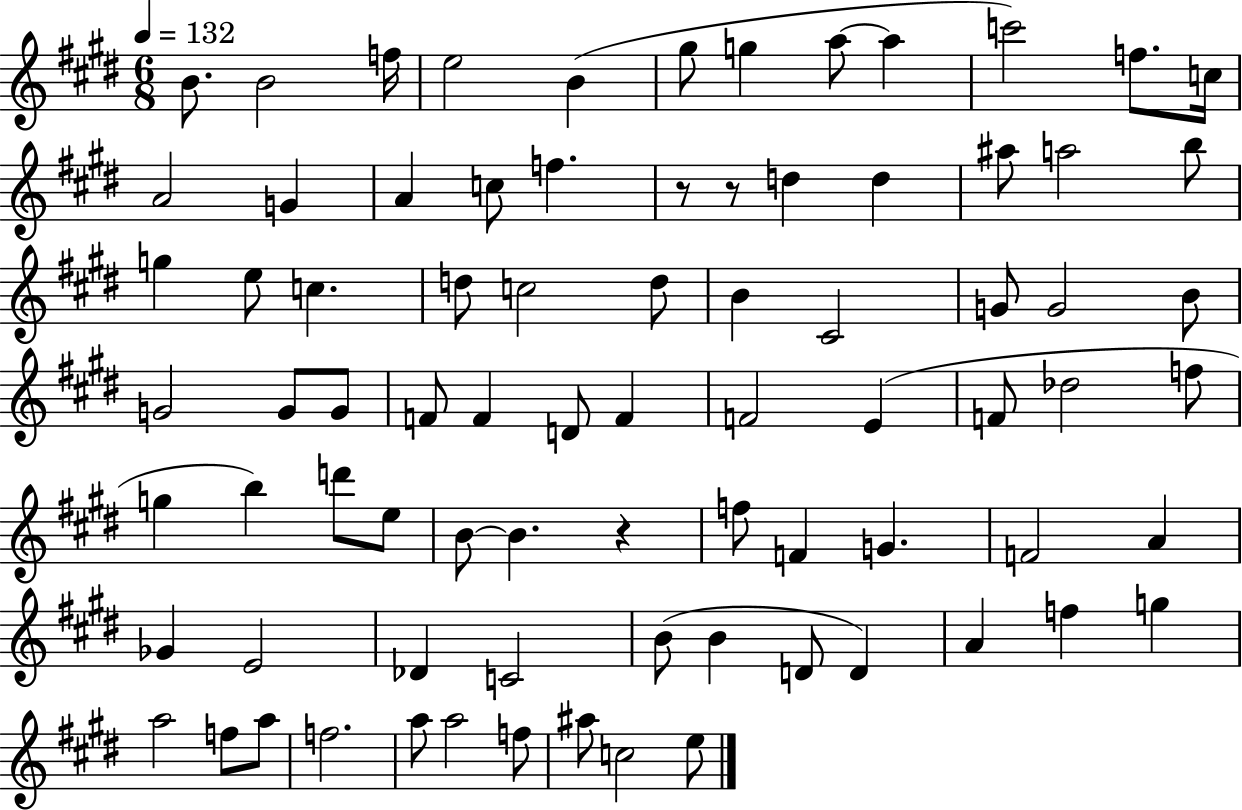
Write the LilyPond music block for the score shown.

{
  \clef treble
  \numericTimeSignature
  \time 6/8
  \key e \major
  \tempo 4 = 132
  b'8. b'2 f''16 | e''2 b'4( | gis''8 g''4 a''8~ a''4 | c'''2) f''8. c''16 | \break a'2 g'4 | a'4 c''8 f''4. | r8 r8 d''4 d''4 | ais''8 a''2 b''8 | \break g''4 e''8 c''4. | d''8 c''2 d''8 | b'4 cis'2 | g'8 g'2 b'8 | \break g'2 g'8 g'8 | f'8 f'4 d'8 f'4 | f'2 e'4( | f'8 des''2 f''8 | \break g''4 b''4) d'''8 e''8 | b'8~ b'4. r4 | f''8 f'4 g'4. | f'2 a'4 | \break ges'4 e'2 | des'4 c'2 | b'8( b'4 d'8 d'4) | a'4 f''4 g''4 | \break a''2 f''8 a''8 | f''2. | a''8 a''2 f''8 | ais''8 c''2 e''8 | \break \bar "|."
}